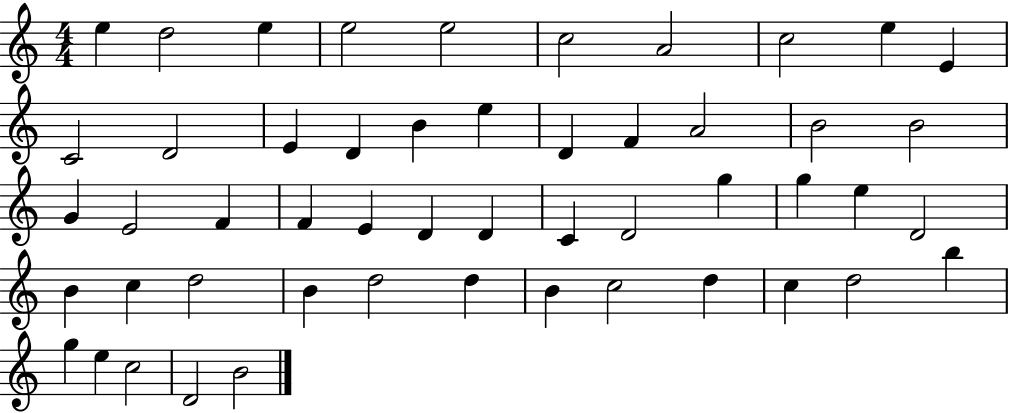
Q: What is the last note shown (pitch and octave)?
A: B4